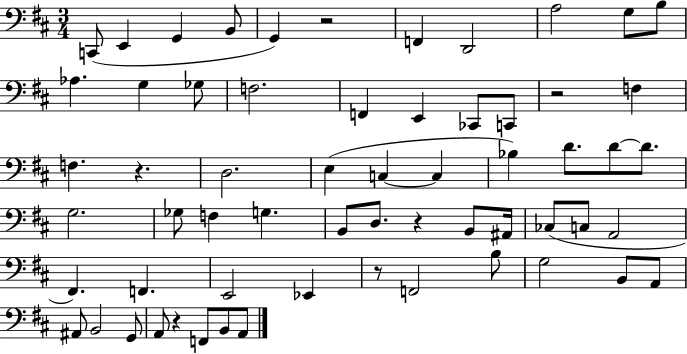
{
  \clef bass
  \numericTimeSignature
  \time 3/4
  \key d \major
  c,8( e,4 g,4 b,8 | g,4) r2 | f,4 d,2 | a2 g8 b8 | \break aes4. g4 ges8 | f2. | f,4 e,4 ces,8 c,8 | r2 f4 | \break f4. r4. | d2. | e4( c4~ c4 | bes4) d'8. d'8~ d'8. | \break g2. | ges8 f4 g4. | b,8 d8. r4 b,8 ais,16 | ces8( c8 a,2 | \break fis,4.) f,4. | e,2 ees,4 | r8 f,2 b8 | g2 b,8 a,8 | \break ais,8 b,2 g,8 | a,8 r4 f,8 b,8 a,8 | \bar "|."
}